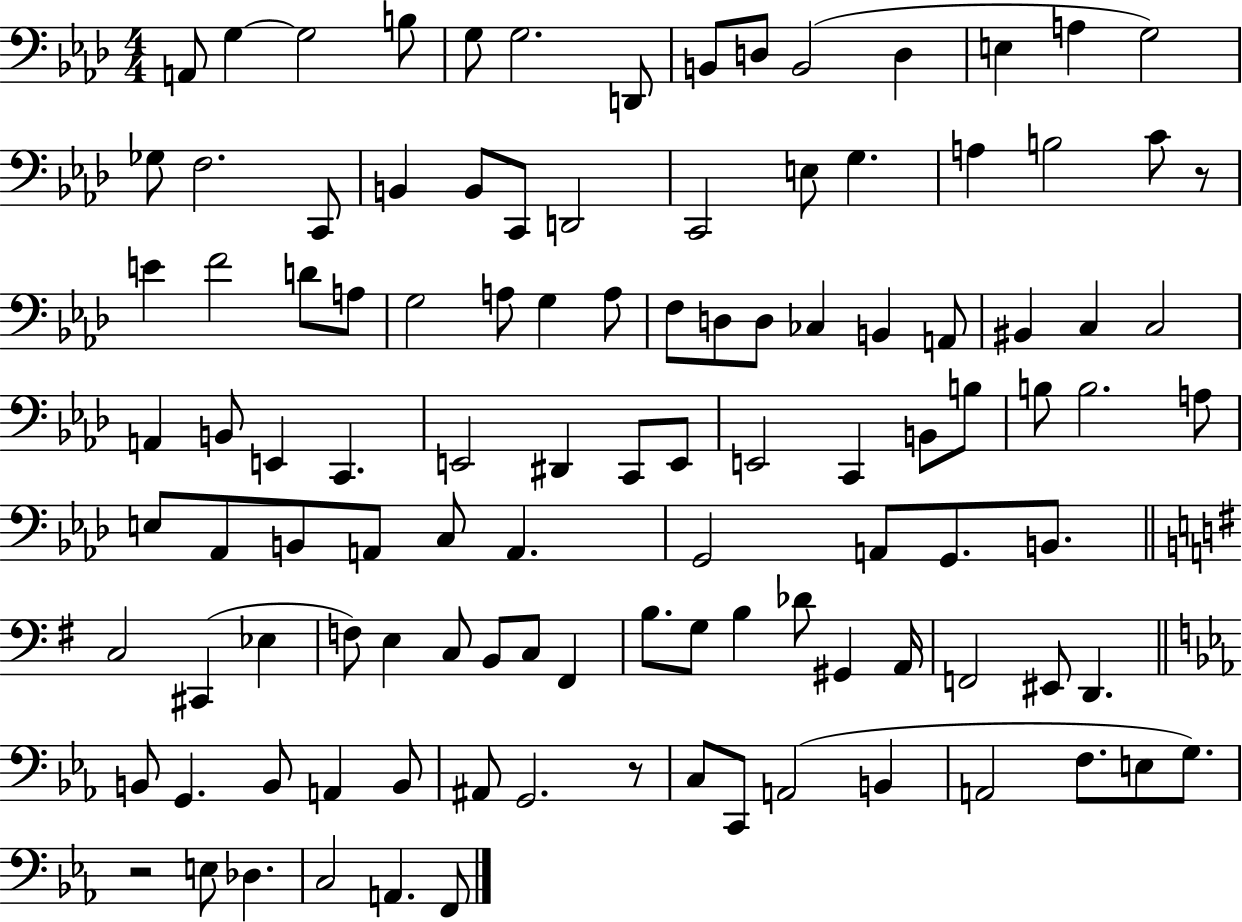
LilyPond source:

{
  \clef bass
  \numericTimeSignature
  \time 4/4
  \key aes \major
  a,8 g4~ g2 b8 | g8 g2. d,8 | b,8 d8 b,2( d4 | e4 a4 g2) | \break ges8 f2. c,8 | b,4 b,8 c,8 d,2 | c,2 e8 g4. | a4 b2 c'8 r8 | \break e'4 f'2 d'8 a8 | g2 a8 g4 a8 | f8 d8 d8 ces4 b,4 a,8 | bis,4 c4 c2 | \break a,4 b,8 e,4 c,4. | e,2 dis,4 c,8 e,8 | e,2 c,4 b,8 b8 | b8 b2. a8 | \break e8 aes,8 b,8 a,8 c8 a,4. | g,2 a,8 g,8. b,8. | \bar "||" \break \key g \major c2 cis,4( ees4 | f8) e4 c8 b,8 c8 fis,4 | b8. g8 b4 des'8 gis,4 a,16 | f,2 eis,8 d,4. | \break \bar "||" \break \key ees \major b,8 g,4. b,8 a,4 b,8 | ais,8 g,2. r8 | c8 c,8 a,2( b,4 | a,2 f8. e8 g8.) | \break r2 e8 des4. | c2 a,4. f,8 | \bar "|."
}